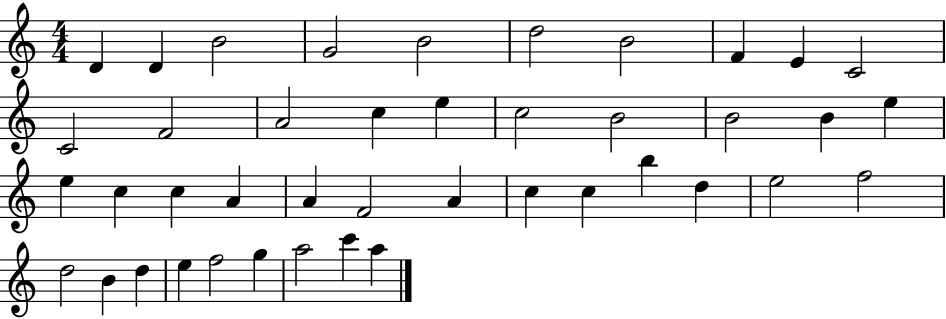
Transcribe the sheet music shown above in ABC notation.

X:1
T:
M:4/4
L:1/8
K:C
D2 D2 B4 | G4 B4 | d4 B4 | F2 E2 C4 |
C4 F4 | A4 c2 e2 | c4 B4 | B4 B2 e2 |
e2 c2 c2 A2 | A2 F4 A2 | c2 c2 b2 d2 | e4 f4 |
d4 B2 d2 | e2 f4 g2 | a4 c'2 a2 |]